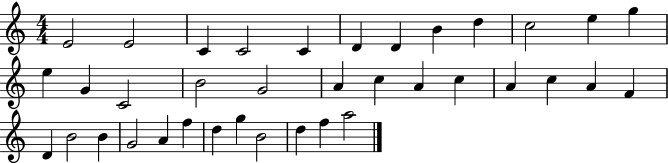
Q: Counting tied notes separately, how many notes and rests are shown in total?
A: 37